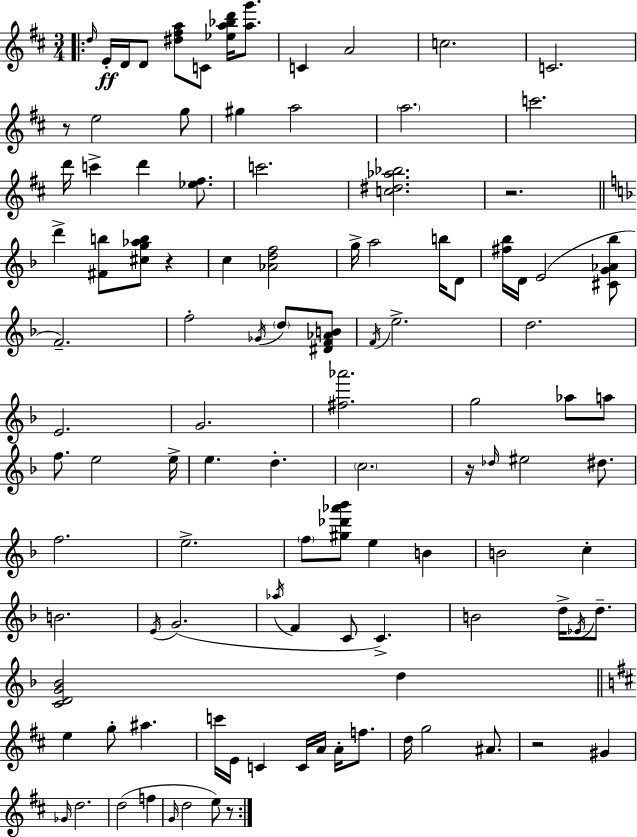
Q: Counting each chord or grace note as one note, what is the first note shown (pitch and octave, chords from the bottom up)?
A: D5